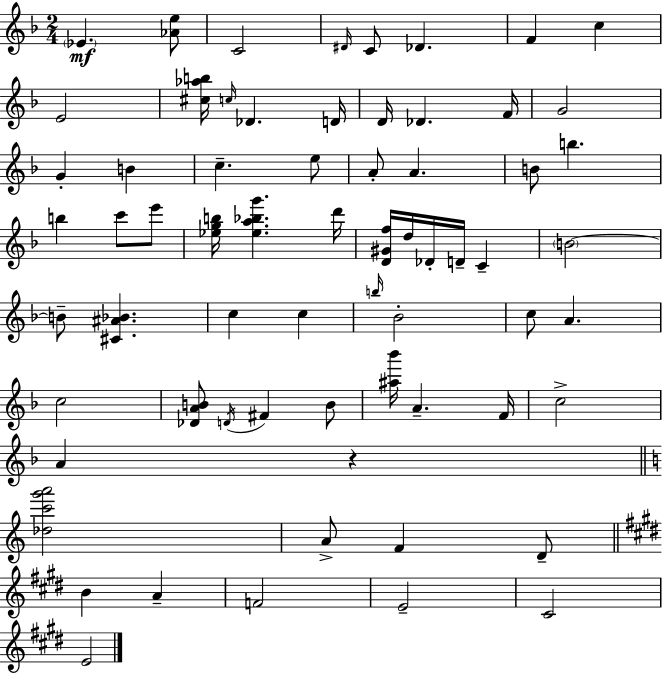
X:1
T:
M:2/4
L:1/8
K:Dm
!mf!_E3 [_A=e] | C4 | {^D/2} C _D3 | F2 c2 |
E4 | [^c_a=b]/2 {=c/2} _D3 =D/2 | D/2 _D3 F/2 | G4 |
.G2 =B2 | !tenuto!c3 e | .A A3 | =B =b3 |
=b2 c' e' | [_eg=b]/2 [_ea_bg']3 d'/2 | [D^Gf]/2 d/2 ._D/2 !tenuto!=D/2 !tenuto!C2 | =B4- |
!tenuto!=B [^C^A_B]3 | c2 c2 | {=b/2} ._B4 | c A3 |
c4 | [_DA=B] {/=D/2} ^F2 =B | [^ab']/2 !tenuto!=A3 F/2 | !accent!c4 |
A2 z2 ||
K:Am
[_dc'g'a']4 | !accent!A F2 !tenuto!D ||
K:E
B2 !tenuto!A2 | =F4 | !tenuto!E4 | C4 |
E4 |]